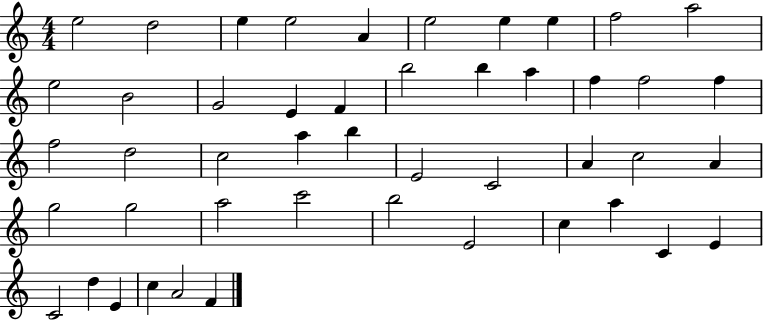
{
  \clef treble
  \numericTimeSignature
  \time 4/4
  \key c \major
  e''2 d''2 | e''4 e''2 a'4 | e''2 e''4 e''4 | f''2 a''2 | \break e''2 b'2 | g'2 e'4 f'4 | b''2 b''4 a''4 | f''4 f''2 f''4 | \break f''2 d''2 | c''2 a''4 b''4 | e'2 c'2 | a'4 c''2 a'4 | \break g''2 g''2 | a''2 c'''2 | b''2 e'2 | c''4 a''4 c'4 e'4 | \break c'2 d''4 e'4 | c''4 a'2 f'4 | \bar "|."
}